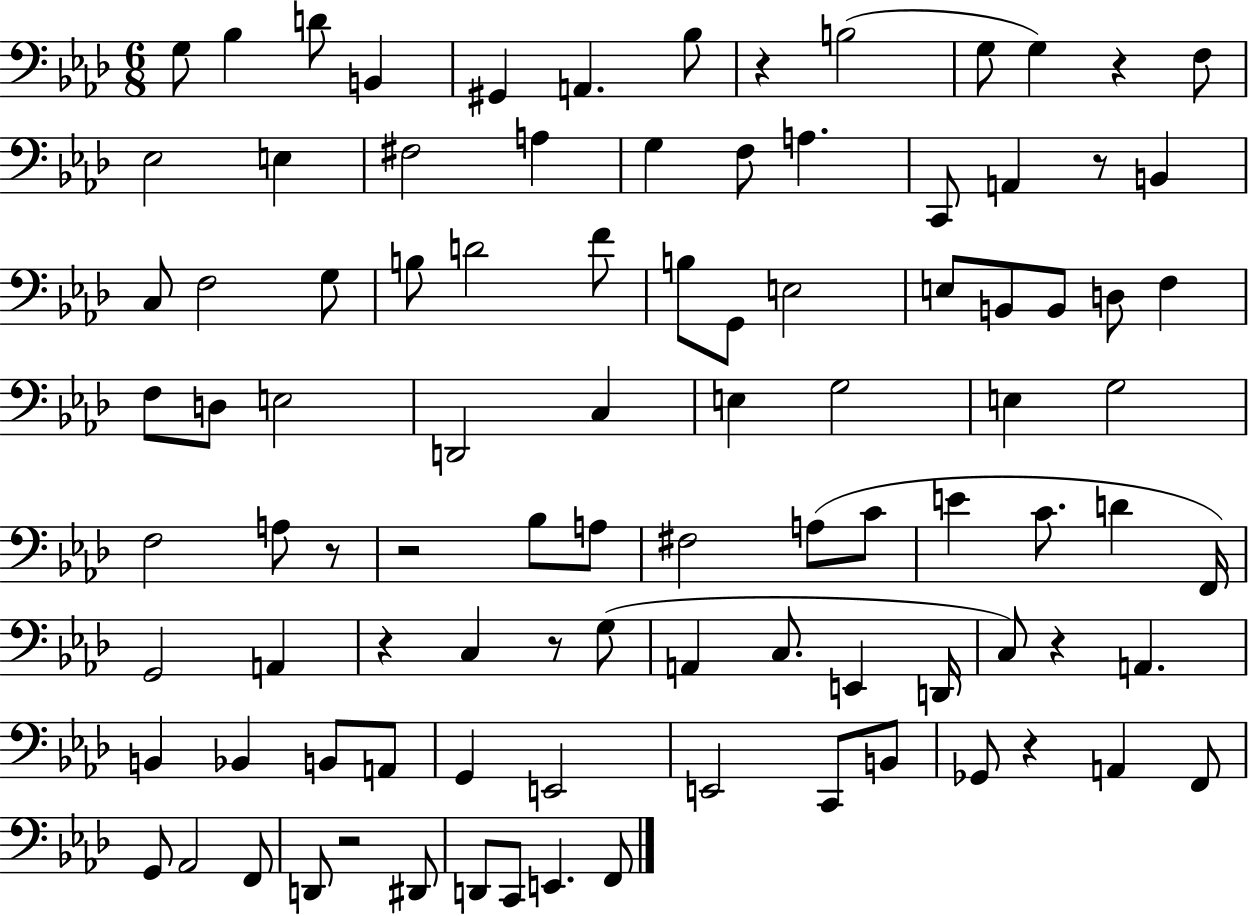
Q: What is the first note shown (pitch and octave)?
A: G3